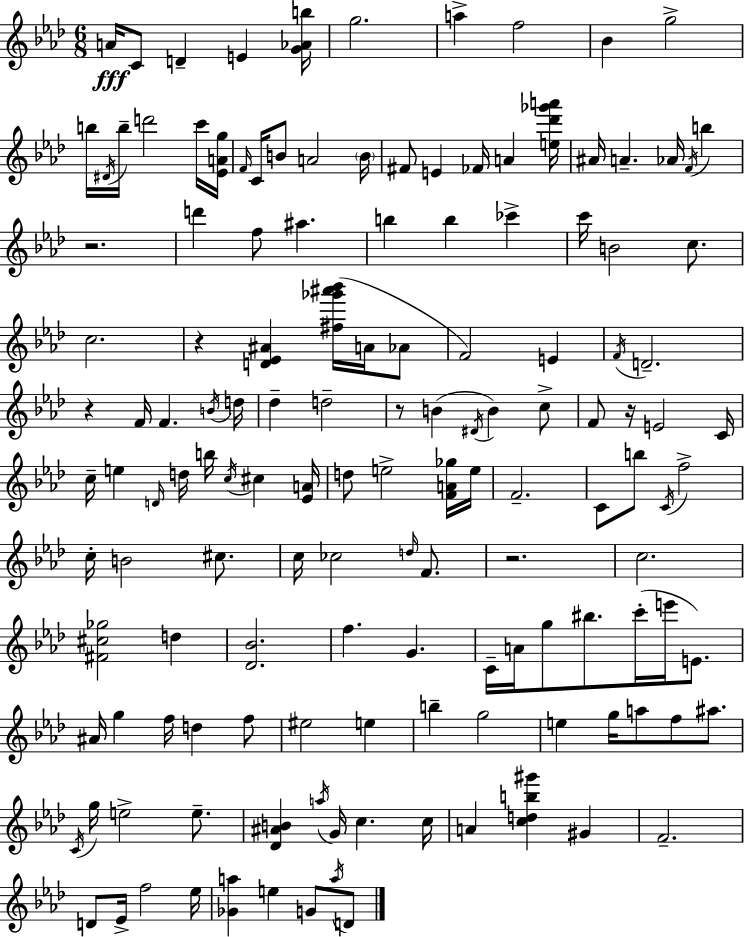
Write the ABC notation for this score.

X:1
T:
M:6/8
L:1/8
K:Ab
!fff!=A/2 C !tenuto!=D2 =E2 [G_A=b]/2 | g6 | !accent!=a2 f4 | B2 !accent!g4 |
=b/2 {/^D/2} !tenuto!=b/2 =d'4 c'/2 [E=Ag]/2 | {F/2} C/2 =B =A4 =B/2 | ^F =E2 _F/2 =A2 [=ed'_g'=a']/2 | ^A/2 !tenuto!=A3 _A/2 {/F/2} =b2 |
z6 | =d'2 f ^a3 | =b2 =b2 !accent!_c'2 | c'/2 =B4 c3/2 |
c6 | z2 [=DE^A]2 ([^f_g'^a'b']/2 =A/2 _A | F4) =E2 | {/F/2} !tenuto!=D6 |
z2 F/2 F3 {/=B/2} =d/2 | !tenuto!d2 !tenuto!=d4 | z (=B2 {/^D/2} =B2) !accent!c | F z/2 =E4 C/2 |
!tenuto!c/2 =e2 {=D/2} =d/2 =b/2 {/c/2} ^c2 [_E=A]/2 | =d !accent!=e4 [F=A_g]/2 =e/2 | !tenuto!F6 | C =b {/C/2} !accent!f4 |
.c/2 =B4 ^c3/2 | c/2 _c4 {=d/2} F3/2 | z6 | c6 |
[^F^c_g]4 =d2 | [DB]6 | f3 G3 | !tenuto!C/2 =A/2 g ^b3/2 (.c'/2 =e'/2 =E3/2) |
^A/2 g2 f/2 =d2 f | ^e4 =e2 | !tenuto!=b2 g4 | =e2 g/2 =a f ^a3/2 |
{/C/2} g/2 !accent!=e4 !tenuto!=e3/2 | [D^A=B]2 {/=a/2} G/2 c3 c/2 | =A2 [c=d=b^g']2 ^G2 | !tenuto!F6 |
=D !accent!E/2 f4 e/2 | [_G=a]2 =e2 =G {/=a/2} =D |]